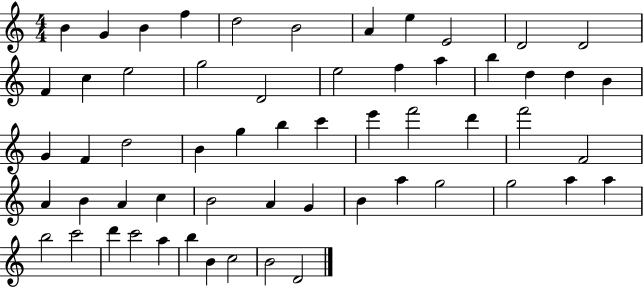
X:1
T:
M:4/4
L:1/8
K:C
B2 G2 B2 f2 | d4 B4 | A2 e2 E4 | D4 D4 |
F2 c2 e4 | g4 D4 | e4 f2 a2 | b2 d2 d2 B2 |
G2 F2 d4 | B2 g2 b2 c'2 | e'2 f'4 d'2 | f'4 F4 |
A2 B2 A2 c2 | B4 A2 G2 | B2 a2 g4 | g4 a2 a2 |
b4 c'4 | d'2 c'4 a2 | b2 B2 c4 | B4 D4 |]